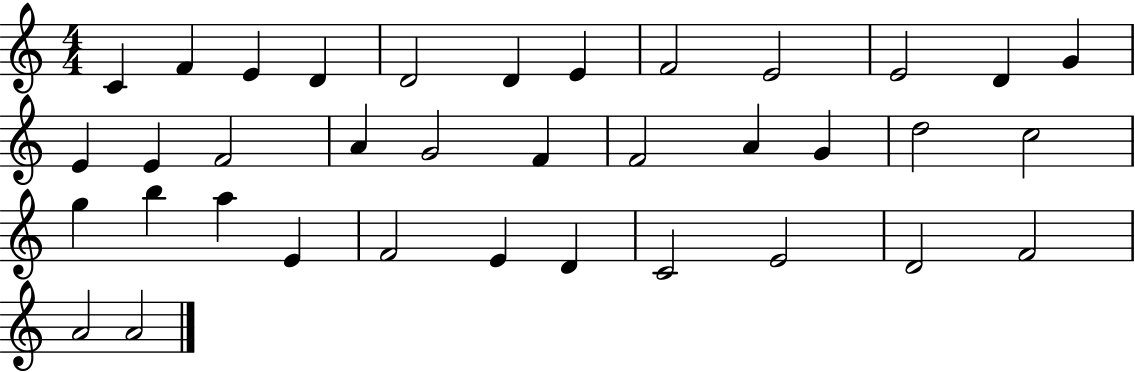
{
  \clef treble
  \numericTimeSignature
  \time 4/4
  \key c \major
  c'4 f'4 e'4 d'4 | d'2 d'4 e'4 | f'2 e'2 | e'2 d'4 g'4 | \break e'4 e'4 f'2 | a'4 g'2 f'4 | f'2 a'4 g'4 | d''2 c''2 | \break g''4 b''4 a''4 e'4 | f'2 e'4 d'4 | c'2 e'2 | d'2 f'2 | \break a'2 a'2 | \bar "|."
}